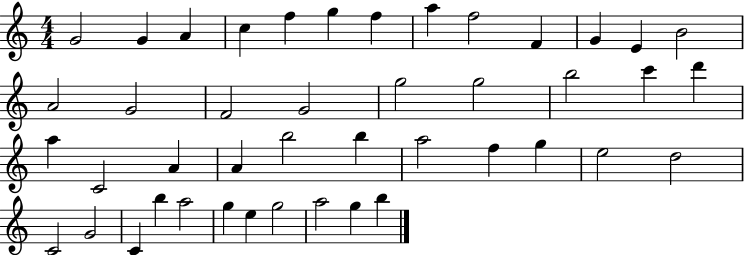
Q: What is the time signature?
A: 4/4